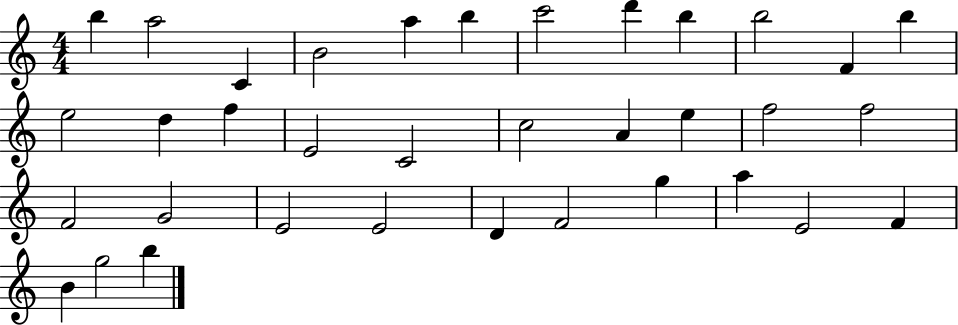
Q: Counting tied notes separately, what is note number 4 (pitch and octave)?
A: B4